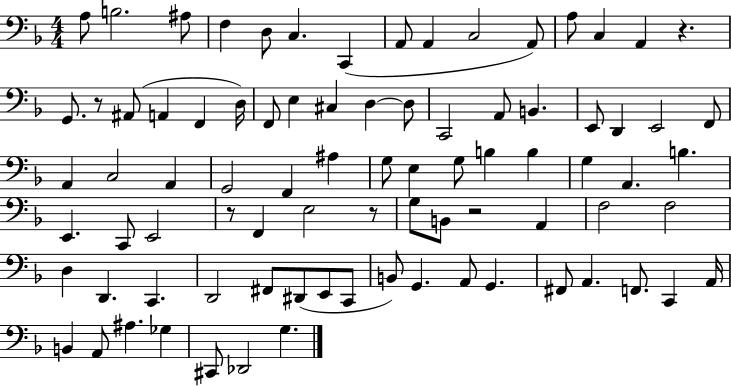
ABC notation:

X:1
T:
M:4/4
L:1/8
K:F clef=bass
A, =B,6 ^A, | F,2 D, C,3 (C,,2 | A,, A,,2 C,4 A,,) | A, C,2 A,,2 z3 |
G,,3/2 z (^A,, =A,,2 F,,2 D,/2) | F,, E,2 ^C,2 D,2- D, | C,,4 A,, =B,,3 | E,, D,,2 E,,4 F,, |
A,,2 C,4 A,,2 | G,,4 F,,2 ^A,2 | G, E,2 G, =B,2 =B,2 | G,2 A,,3 =B,3 |
E,,3 C,, E,,4 | z F,,2 E,4 z | G, =B,, z4 A,,2 | F,4 F,4 |
D,2 D,,3 C,,3 | D,,4 ^F,, (^D,, E,, C,, | =B,,) G,,3 A,, G,,3 | ^F,, A,,3 =F,,3/2 C,,2 A,,/2 |
=B,,2 A,, ^A,3 _G,2 | ^C,, _D,,4 G,3 |]